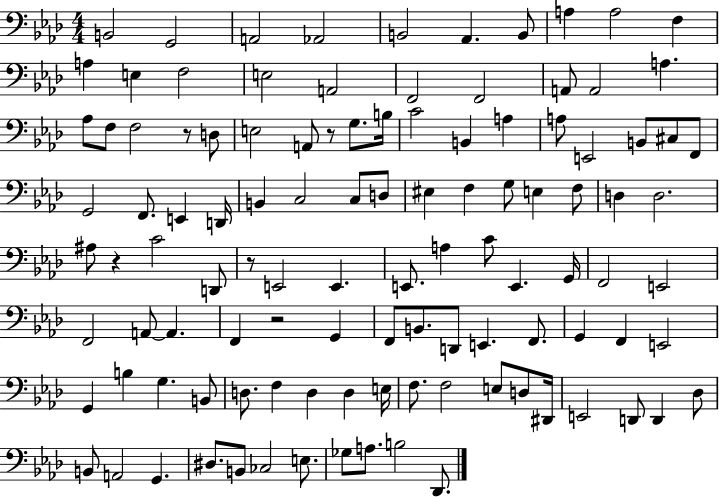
B2/h G2/h A2/h Ab2/h B2/h Ab2/q. B2/e A3/q A3/h F3/q A3/q E3/q F3/h E3/h A2/h F2/h F2/h A2/e A2/h A3/q. Ab3/e F3/e F3/h R/e D3/e E3/h A2/e R/e G3/e. B3/s C4/h B2/q A3/q A3/e E2/h B2/e C#3/e F2/e G2/h F2/e. E2/q D2/s B2/q C3/h C3/e D3/e E#3/q F3/q G3/e E3/q F3/e D3/q D3/h. A#3/e R/q C4/h D2/e R/e E2/h E2/q. E2/e. A3/q C4/e E2/q. G2/s F2/h E2/h F2/h A2/e A2/q. F2/q R/h G2/q F2/e B2/e. D2/e E2/q. F2/e. G2/q F2/q E2/h G2/q B3/q G3/q. B2/e D3/e. F3/q D3/q D3/q E3/s F3/e. F3/h E3/e D3/e D#2/s E2/h D2/e D2/q Db3/e B2/e A2/h G2/q. D#3/e. B2/e Cb3/h E3/e. Gb3/e A3/e. B3/h Db2/e.